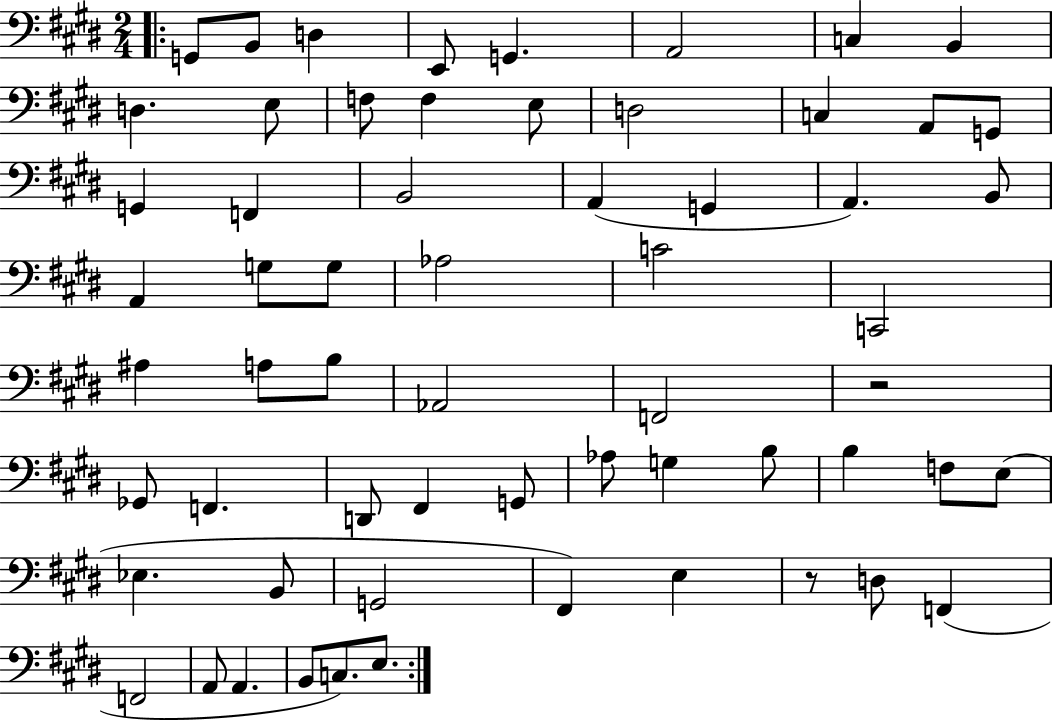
G2/e B2/e D3/q E2/e G2/q. A2/h C3/q B2/q D3/q. E3/e F3/e F3/q E3/e D3/h C3/q A2/e G2/e G2/q F2/q B2/h A2/q G2/q A2/q. B2/e A2/q G3/e G3/e Ab3/h C4/h C2/h A#3/q A3/e B3/e Ab2/h F2/h R/h Gb2/e F2/q. D2/e F#2/q G2/e Ab3/e G3/q B3/e B3/q F3/e E3/e Eb3/q. B2/e G2/h F#2/q E3/q R/e D3/e F2/q F2/h A2/e A2/q. B2/e C3/e. E3/e.